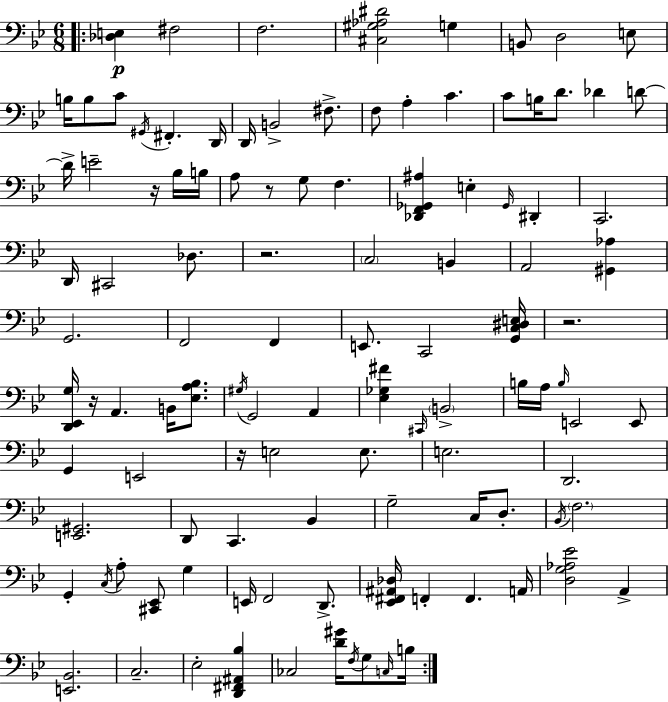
{
  \clef bass
  \numericTimeSignature
  \time 6/8
  \key bes \major
  \repeat volta 2 { \bar ".|:" <des e>4\p fis2 | f2. | <cis gis aes dis'>2 g4 | b,8 d2 e8 | \break b16 b8 c'8 \acciaccatura { gis,16 } fis,4.-. d,16 | d,16 b,2-> fis8.-> | f8 a4-. c'4. | c'8 b16 d'8. des'4 d'8~ | \break d'16-> e'2-- r16 bes16 b16 | a8 r8 g8 f4. | <des, f, ges, ais>4 e4-. \grace { ges,16 } dis,4-. | c,2. | \break d,16 cis,2 des8. | r2. | \parenthesize c2 b,4 | a,2 <gis, aes>4 | \break g,2. | f,2 f,4 | e,8. c,2 <g, c dis e>16 | r2. | \break <d, ees, g>16 r16 a,4. b,16 <ees a bes>8. | \acciaccatura { gis16 } g,2 a,4 | <ees ges fis'>4 \grace { cis,16 } \parenthesize b,2-> | b16 a16 \grace { b16 } e,2 e,8 | \break g,4 e,2 | r16 e2 e8. | e2. | d,2. | \break <e, gis,>2. | d,8 c,4. bes,4 | g2-- c16 d8.-. | \acciaccatura { bes,16 } \parenthesize f2. | \break g,4-. \acciaccatura { c16 } a8-. <cis, ees,>8 g4 | e,16 f,2 d,8.-> | <ees, fis, ais, des>16 f,4-. f,4. a,16 | <d g aes ees'>2 a,4-> | \break <e, bes,>2. | c2.-- | ees2-. <d, fis, ais, bes>4 | ces2 <d' gis'>16 \acciaccatura { f16 } g8 \grace { c16 } b16 | \break }
}